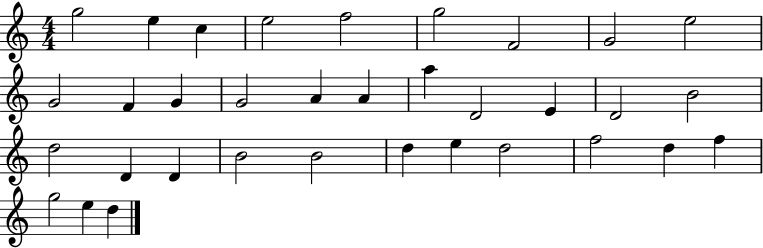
X:1
T:
M:4/4
L:1/8
K:C
g4 e2 c2 | e4 f4 | g4 F4 | G4 e4 |
G4 F2 G2 | G4 A2 A2 | a2 D4 E2 | D4 B4 |
d4 D2 D2 | B4 B4 | d2 e2 d4 | f4 d2 f2 |
g4 e2 d2 |]